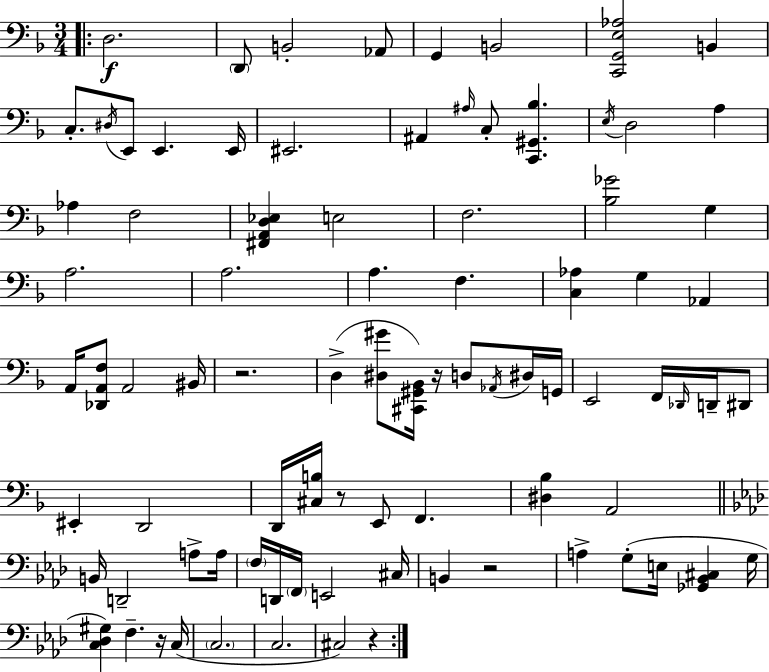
D3/h. D2/e B2/h Ab2/e G2/q B2/h [C2,G2,E3,Ab3]/h B2/q C3/e. {D#3/s} E2/e E2/q. E2/s E#2/h. A#2/q {A#3/s} C3/e [C2,G#2,Bb3]/q. {E3/s} D3/h A3/q Ab3/q F3/h [F#2,A2,D3,Eb3]/q E3/h F3/h. [Bb3,Gb4]/h G3/q A3/h. A3/h. A3/q. F3/q. [C3,Ab3]/q G3/q Ab2/q A2/s [Db2,A2,F3]/e A2/h B#2/s R/h. D3/q [D#3,G#4]/e [C#2,G#2,Bb2]/s R/s D3/e {Ab2/s} D#3/s G2/s E2/h F2/s {Db2/s} D2/s D#2/e E#2/q D2/h D2/s [C#3,B3]/s R/e E2/e F2/q. [D#3,Bb3]/q A2/h B2/s D2/h A3/e A3/s F3/s D2/s F2/s E2/h C#3/s B2/q R/h A3/q G3/e E3/s [Gb2,Bb2,C#3]/q G3/s [C3,Db3,G#3]/q F3/q. R/s C3/s C3/h. C3/h. C#3/h R/q